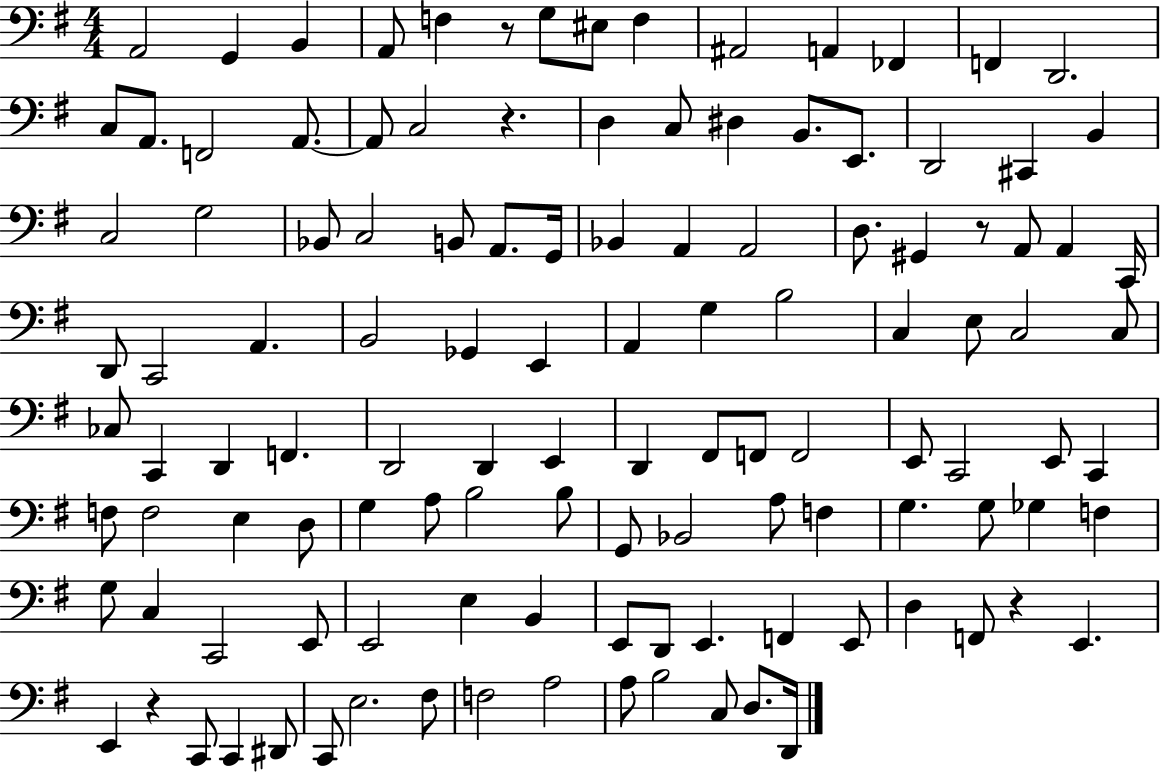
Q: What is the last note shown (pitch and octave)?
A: D2